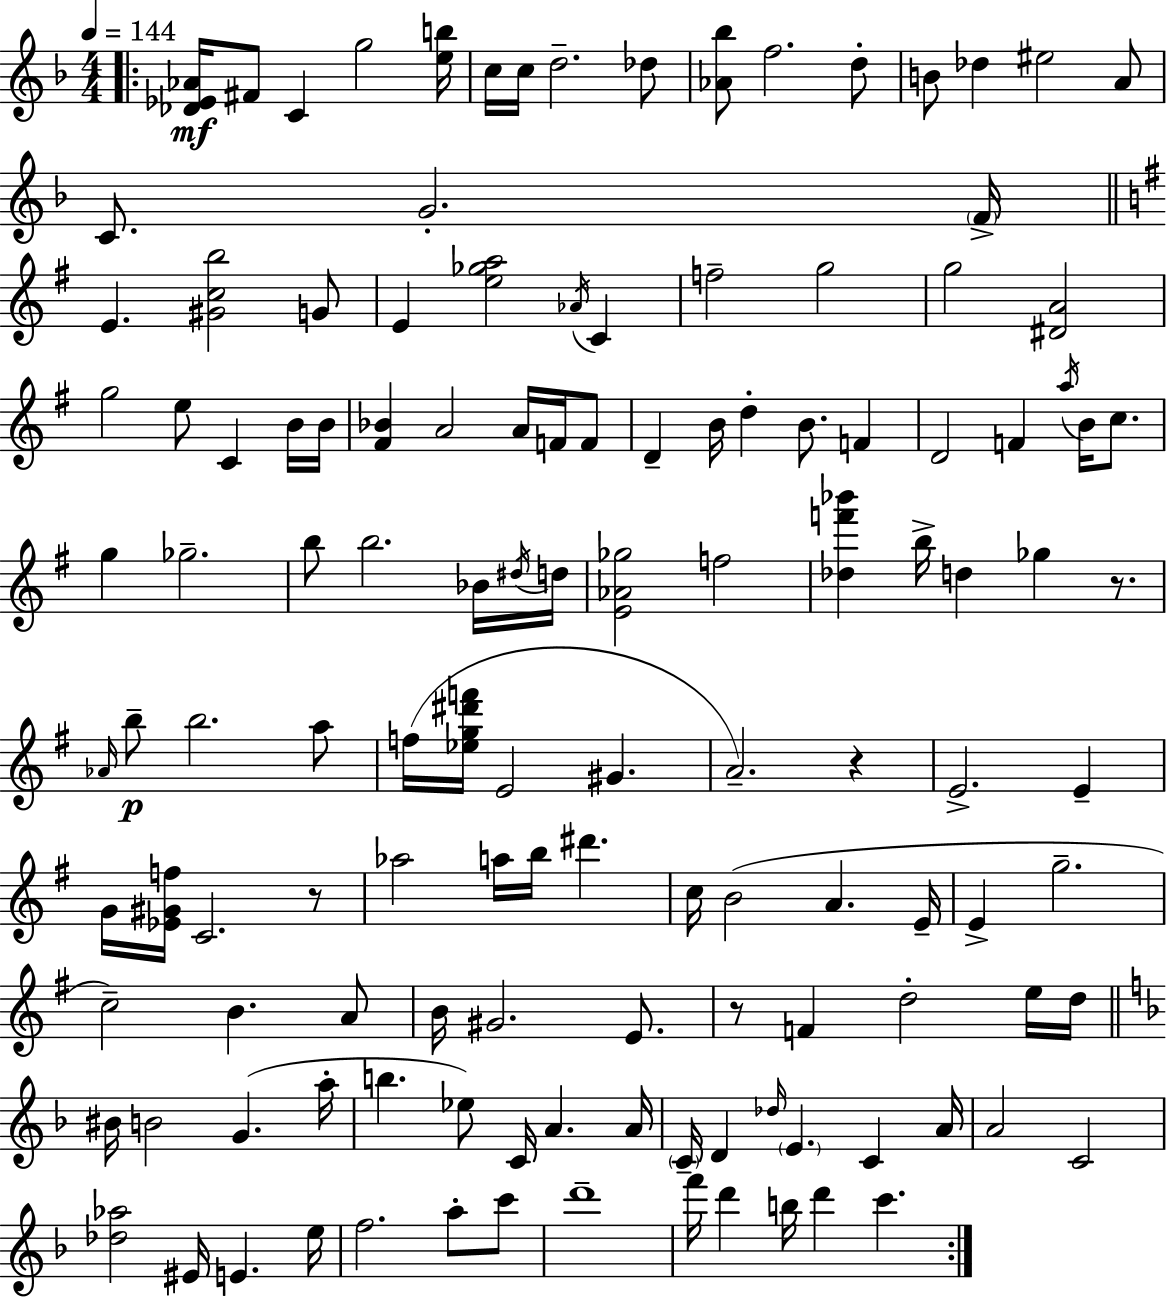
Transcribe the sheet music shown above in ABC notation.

X:1
T:
M:4/4
L:1/8
Q:1/4=144
K:Dm
|: !mf![_D_E_A]/2 ^F C2 g4 [=e=b]/2 | c/2 c/2 !tenuto!d6 _d | [_Ab] f6 .d | =B _d2 ^e4 A |
C3/2 .G6 !accent!F/2 ||
K:Em
E3 [^Gcb]4 =G | E2 [e_ga]4 {/_A/2} C2 | !tenuto!=f4 g4 | g4 [^DA]4 |
g4 e C2 B/2 B/2 | [F_B]2 A4 A/2 =F/2 =F | !tenuto!D2 B/2 .d2 B3/2 =F2 | D4 =F2 {/a/2} B/2 c3/2 |
g2 !tenuto!_g6 | b b6 _B/2 {/^d/2} =d/2 | [E_A_g]4 =f4 | [_d=f'_b']2 !accent!=b/2 =d2 _g2 z3/2 |
{_A/2} !p!!tenuto!b b6 =a | (=f/2 [_eg^d'=f']/2 =E4 ^G3 | !tenuto!A6) z2 | !accent!E6 !tenuto!E2 |
G/2 [_E^G=f]/2 C6 z | _a4 =a/2 b/2 ^d'3 | c/2 (B4 A3 !tenuto!E/2 | !accent!E2 !tenuto!g6 |
!tenuto!c4) B3 A | B/2 ^G6 E3/2 | z =F2 .d4 e/2 d/2 ||
K:F
^B/2 =B4 (G3 .a/2 | =b3 _e) C/2 A3 A/2 | !tenuto!C/2 D2 {_d/2} E3 C2 A/2 | A4 C4 |
[_d_a]4 ^E/2 =E3 =e/2 | f6 .a c' | !tenuto!d'8 | f'/2 d'2 =b/2 d'2 c'3 :|